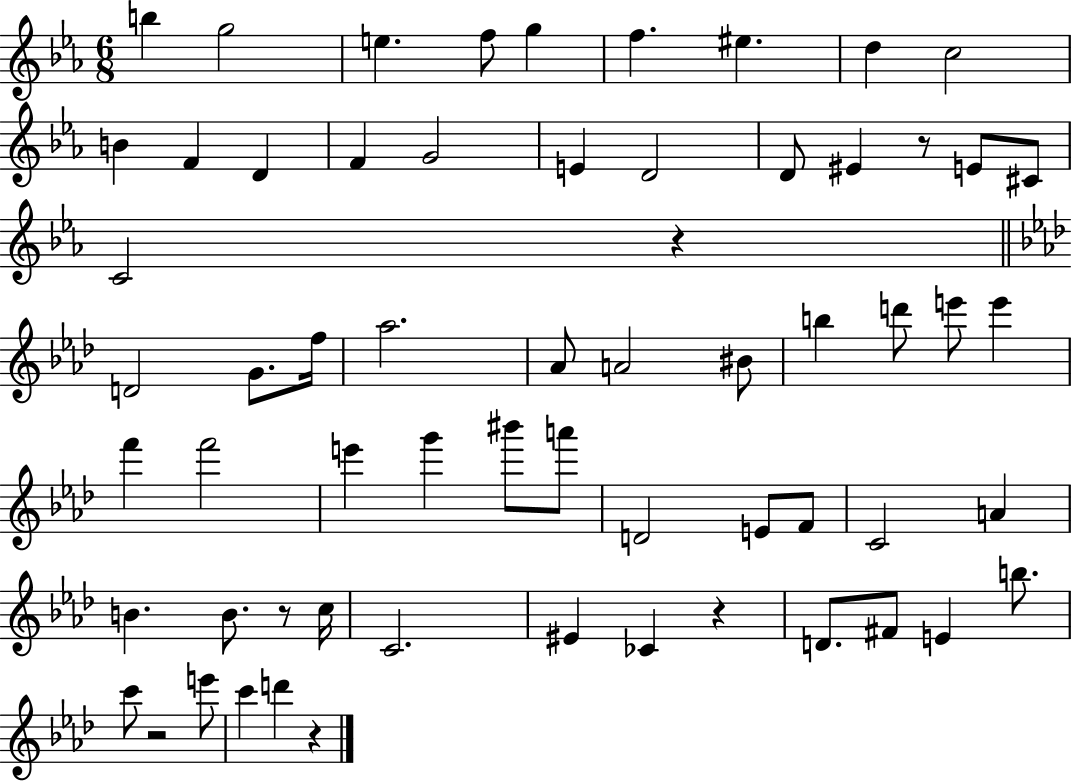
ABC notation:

X:1
T:
M:6/8
L:1/8
K:Eb
=b2 g4 | =e3 f g2 | f3 ^e3 | d2 c4 |
=B2 F2 D2 | F2 G4 | =E2 D4 | D ^E2 z =E ^C |
C4 z2 ||
K:Ab
=D4 G3/2 f/2 | a6 | A =A4 ^B | =b2 =d' =e' =e'2 |
f'2 f'4 | =e'2 g'2 ^b' =a' | =D4 =E F | C4 =A2 |
=B3 =B3/2 z c/2 | C6 | ^E2 _C2 z2 | =D3/2 ^F =E2 =b3/2 |
c' z4 =e' | c'2 =d'2 z2 |]